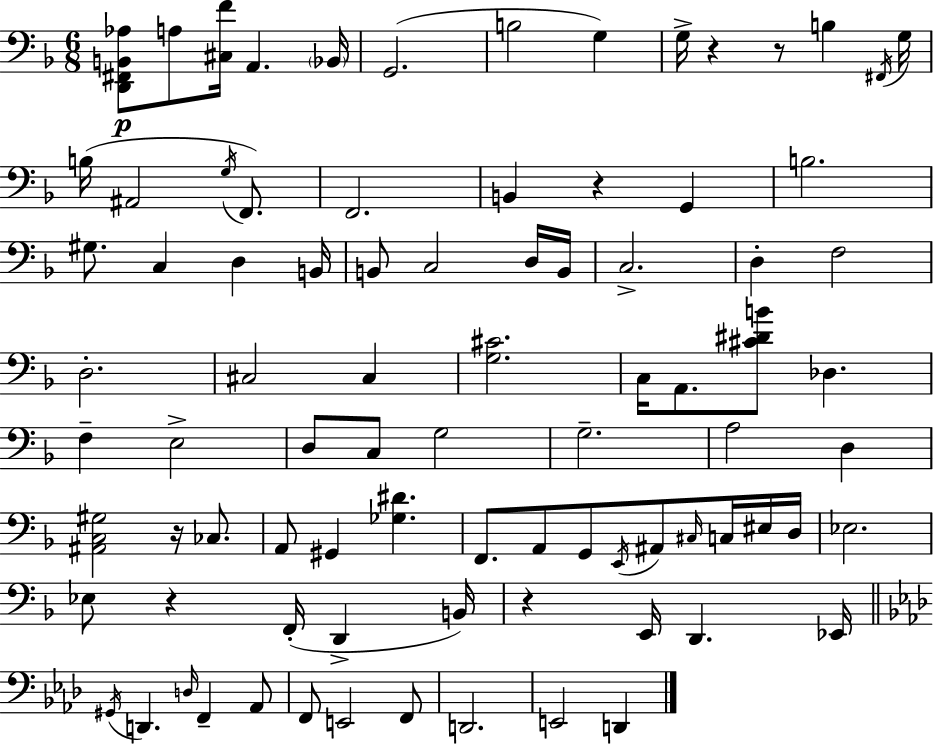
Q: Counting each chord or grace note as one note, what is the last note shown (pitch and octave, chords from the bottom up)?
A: D2